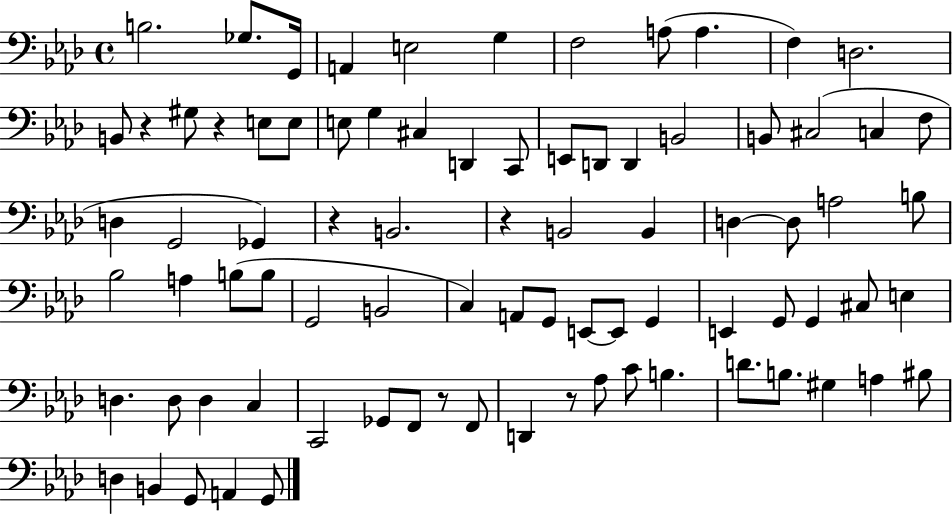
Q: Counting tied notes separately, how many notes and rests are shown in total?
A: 83